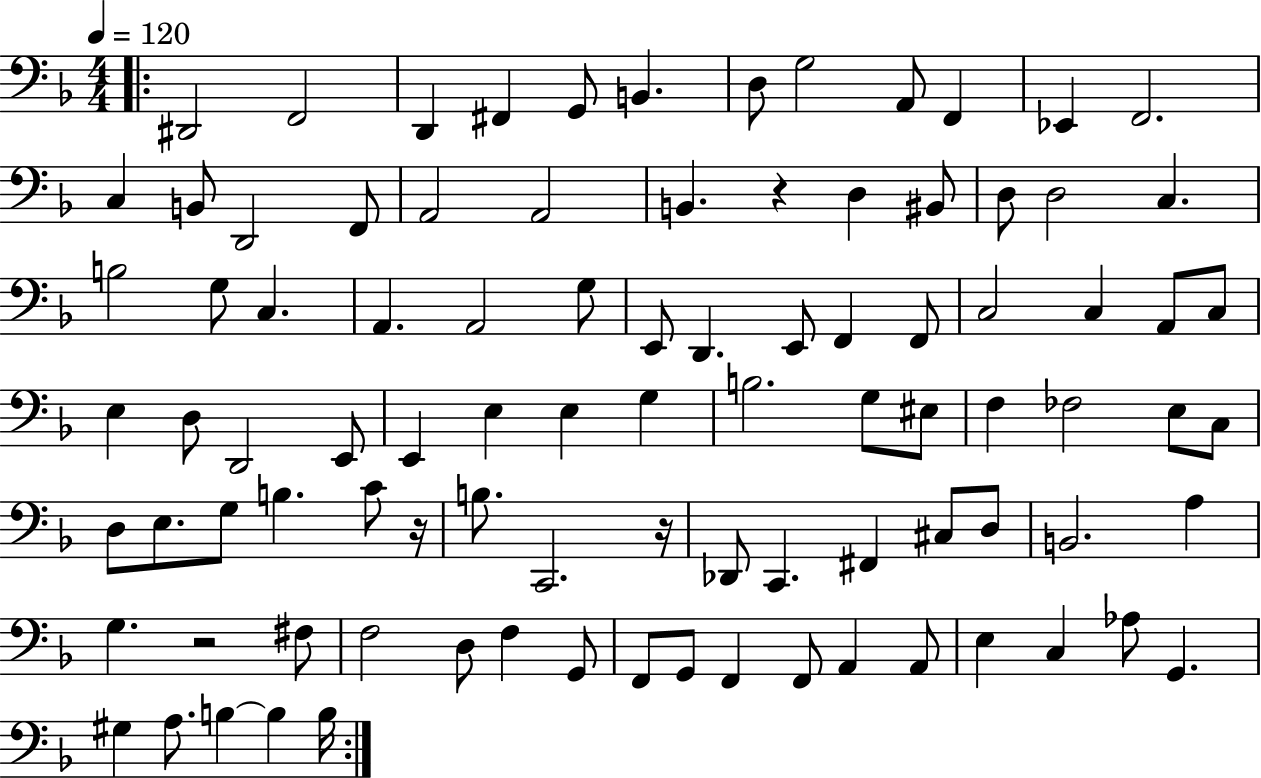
D#2/h F2/h D2/q F#2/q G2/e B2/q. D3/e G3/h A2/e F2/q Eb2/q F2/h. C3/q B2/e D2/h F2/e A2/h A2/h B2/q. R/q D3/q B#2/e D3/e D3/h C3/q. B3/h G3/e C3/q. A2/q. A2/h G3/e E2/e D2/q. E2/e F2/q F2/e C3/h C3/q A2/e C3/e E3/q D3/e D2/h E2/e E2/q E3/q E3/q G3/q B3/h. G3/e E#3/e F3/q Fb3/h E3/e C3/e D3/e E3/e. G3/e B3/q. C4/e R/s B3/e. C2/h. R/s Db2/e C2/q. F#2/q C#3/e D3/e B2/h. A3/q G3/q. R/h F#3/e F3/h D3/e F3/q G2/e F2/e G2/e F2/q F2/e A2/q A2/e E3/q C3/q Ab3/e G2/q. G#3/q A3/e. B3/q B3/q B3/s